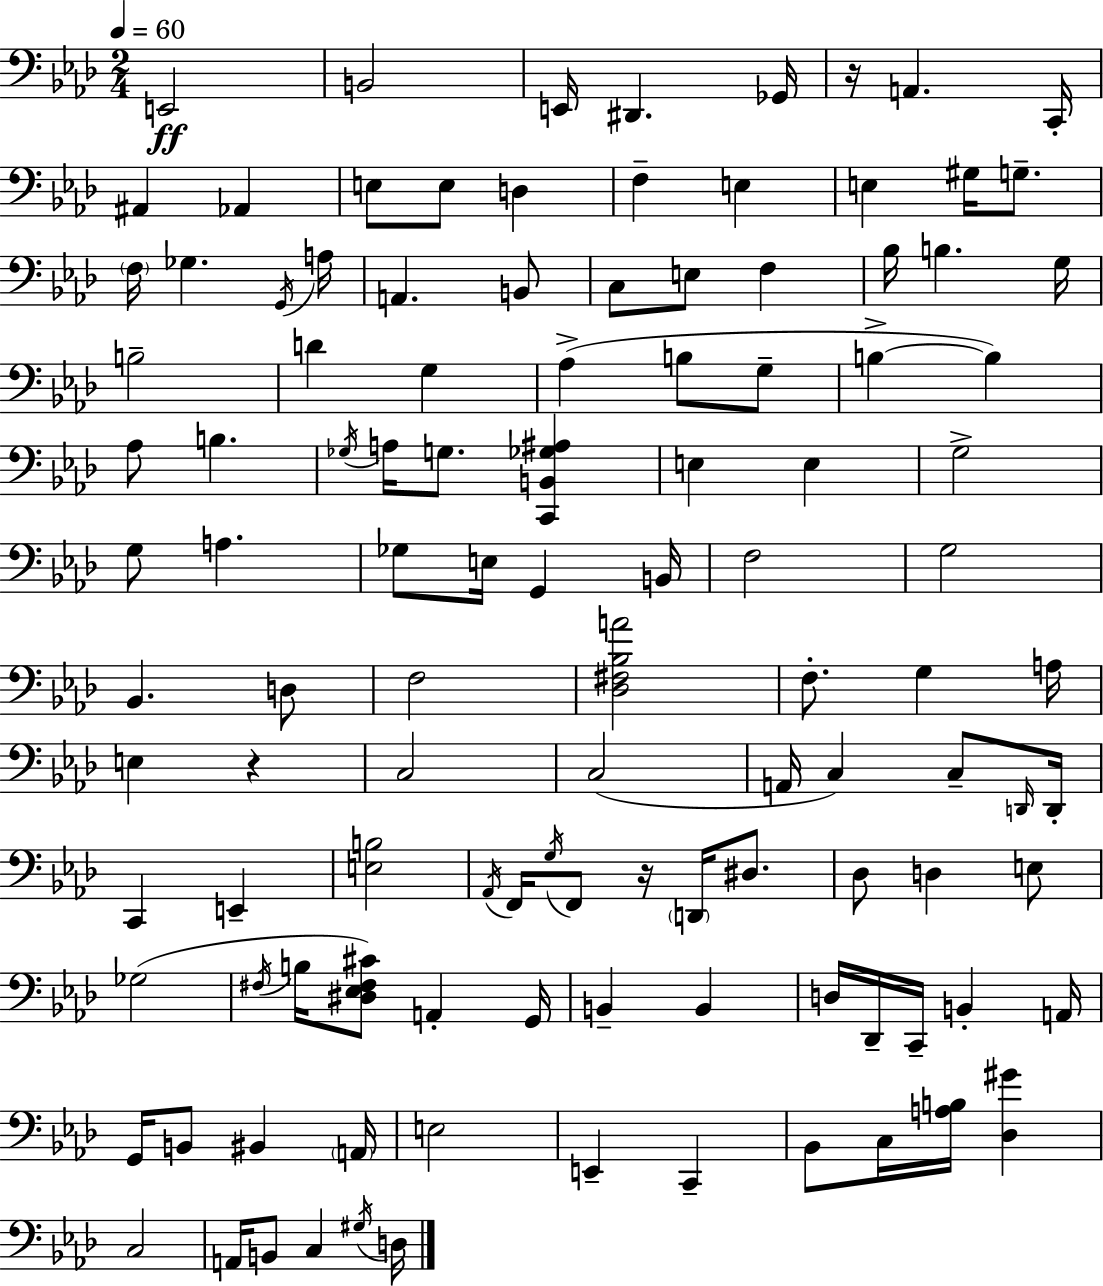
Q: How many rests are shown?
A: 3